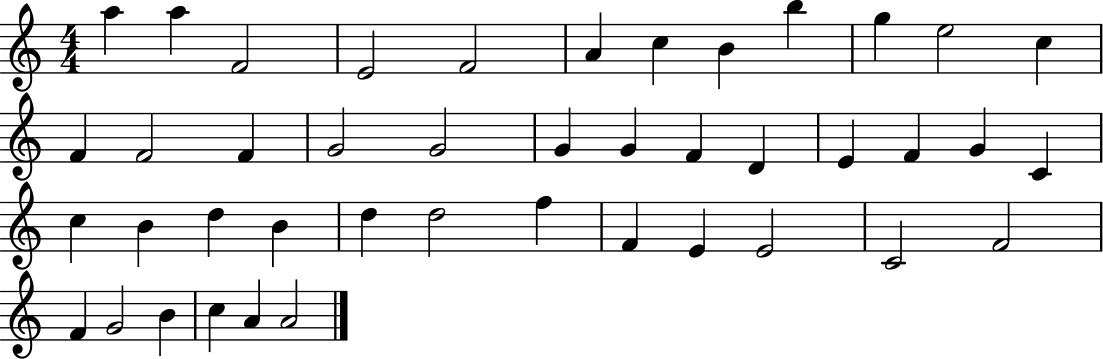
A5/q A5/q F4/h E4/h F4/h A4/q C5/q B4/q B5/q G5/q E5/h C5/q F4/q F4/h F4/q G4/h G4/h G4/q G4/q F4/q D4/q E4/q F4/q G4/q C4/q C5/q B4/q D5/q B4/q D5/q D5/h F5/q F4/q E4/q E4/h C4/h F4/h F4/q G4/h B4/q C5/q A4/q A4/h